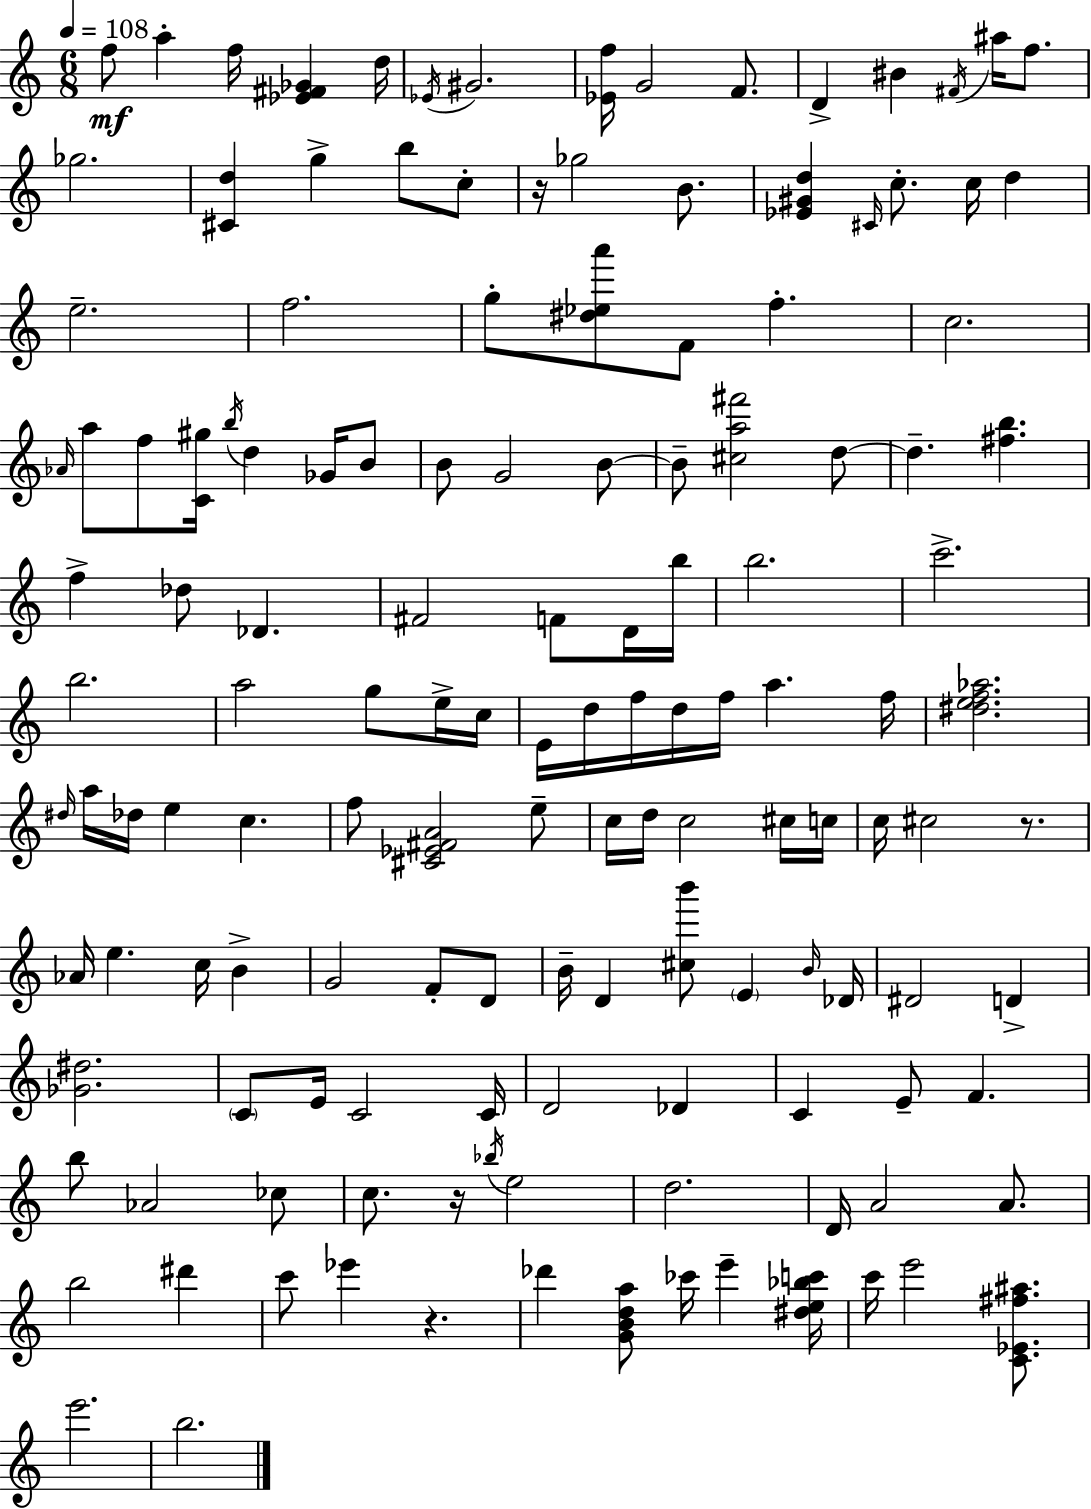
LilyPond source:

{
  \clef treble
  \numericTimeSignature
  \time 6/8
  \key a \minor
  \tempo 4 = 108
  f''8\mf a''4-. f''16 <ees' fis' ges'>4 d''16 | \acciaccatura { ees'16 } gis'2. | <ees' f''>16 g'2 f'8. | d'4-> bis'4 \acciaccatura { fis'16 } ais''16 f''8. | \break ges''2. | <cis' d''>4 g''4-> b''8 c''8-. | r16 ges''2 b'8. | <ees' gis' d''>4 \grace { cis'16 } c''8.-. c''16 d''4 | \break e''2.-- | f''2. | g''8-. <dis'' ees'' a'''>8 f'8 f''4.-. | c''2. | \break \grace { aes'16 } a''8 f''8 <c' gis''>16 \acciaccatura { b''16 } d''4 ges'16 b'8 | b'8 g'2 b'8~ | b'8-- <cis'' a'' fis'''>2 d''8~ | d''4.-- <fis'' b''>4. | \break f''4-> des''8 des'4. | fis'2 f'8 d'16 b''16 | b''2. | c'''2.-> | \break b''2. | a''2 g''8 e''16-> c''16 | e'16 d''16 f''16 d''16 f''16 a''4. f''16 | <dis'' e'' f'' aes''>2. | \break \grace { dis''16 } a''16 des''16 e''4 c''4. | f''8 <cis' ees' fis' a'>2 e''8-- | c''16 d''16 c''2 cis''16 c''16 | c''16 cis''2 r8. | \break aes'16 e''4. c''16 b'4-> | g'2 f'8-. d'8 | b'16-- d'4 <cis'' b'''>8 \parenthesize e'4 \grace { b'16 } des'16 | dis'2 d'4-> | \break <ges' dis''>2. | \parenthesize c'8 e'16 c'2 c'16 | d'2 des'4 | c'4 e'8-- f'4. | \break b''8 aes'2 ces''8 | c''8. r16 \acciaccatura { bes''16 } e''2 | d''2. | d'16 a'2 a'8. | \break b''2 dis'''4 | c'''8 ees'''4 r4. | des'''4 <g' b' d'' a''>8 ces'''16 e'''4-- <dis'' e'' bes'' c'''>16 | c'''16 e'''2 <c' ees' fis'' ais''>8. | \break e'''2. | b''2. | \bar "|."
}